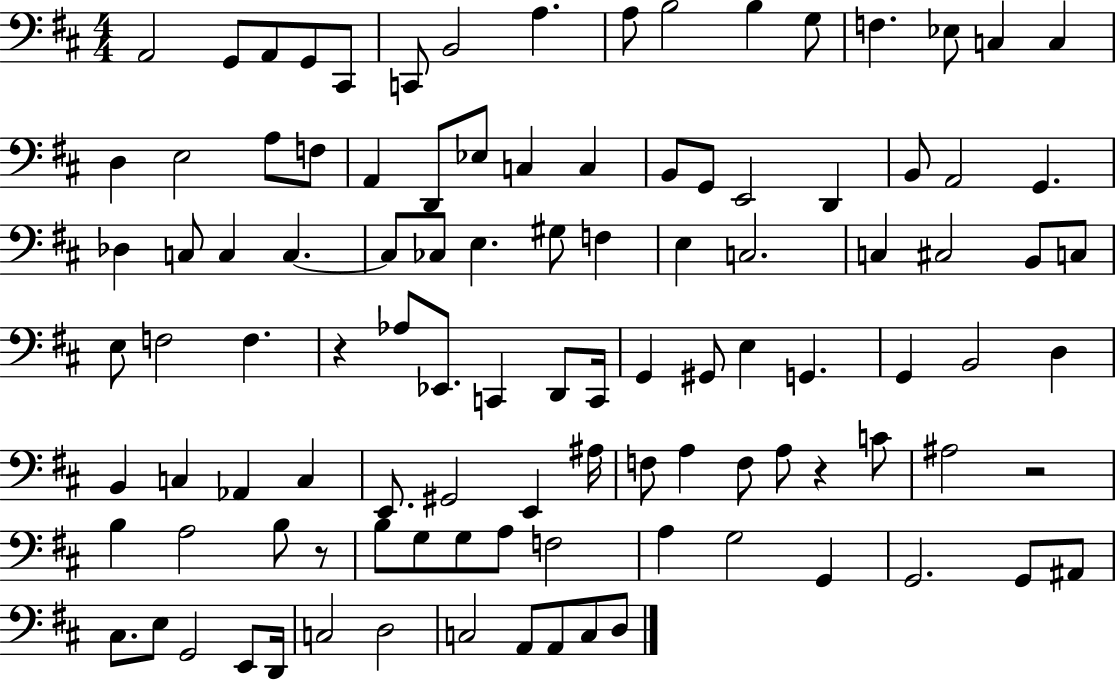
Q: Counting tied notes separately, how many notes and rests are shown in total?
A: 106